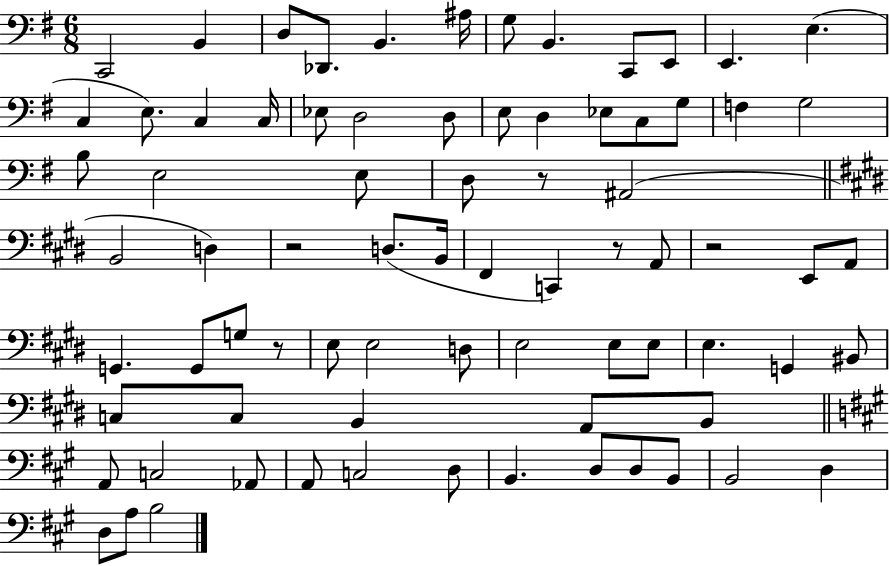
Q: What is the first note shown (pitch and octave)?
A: C2